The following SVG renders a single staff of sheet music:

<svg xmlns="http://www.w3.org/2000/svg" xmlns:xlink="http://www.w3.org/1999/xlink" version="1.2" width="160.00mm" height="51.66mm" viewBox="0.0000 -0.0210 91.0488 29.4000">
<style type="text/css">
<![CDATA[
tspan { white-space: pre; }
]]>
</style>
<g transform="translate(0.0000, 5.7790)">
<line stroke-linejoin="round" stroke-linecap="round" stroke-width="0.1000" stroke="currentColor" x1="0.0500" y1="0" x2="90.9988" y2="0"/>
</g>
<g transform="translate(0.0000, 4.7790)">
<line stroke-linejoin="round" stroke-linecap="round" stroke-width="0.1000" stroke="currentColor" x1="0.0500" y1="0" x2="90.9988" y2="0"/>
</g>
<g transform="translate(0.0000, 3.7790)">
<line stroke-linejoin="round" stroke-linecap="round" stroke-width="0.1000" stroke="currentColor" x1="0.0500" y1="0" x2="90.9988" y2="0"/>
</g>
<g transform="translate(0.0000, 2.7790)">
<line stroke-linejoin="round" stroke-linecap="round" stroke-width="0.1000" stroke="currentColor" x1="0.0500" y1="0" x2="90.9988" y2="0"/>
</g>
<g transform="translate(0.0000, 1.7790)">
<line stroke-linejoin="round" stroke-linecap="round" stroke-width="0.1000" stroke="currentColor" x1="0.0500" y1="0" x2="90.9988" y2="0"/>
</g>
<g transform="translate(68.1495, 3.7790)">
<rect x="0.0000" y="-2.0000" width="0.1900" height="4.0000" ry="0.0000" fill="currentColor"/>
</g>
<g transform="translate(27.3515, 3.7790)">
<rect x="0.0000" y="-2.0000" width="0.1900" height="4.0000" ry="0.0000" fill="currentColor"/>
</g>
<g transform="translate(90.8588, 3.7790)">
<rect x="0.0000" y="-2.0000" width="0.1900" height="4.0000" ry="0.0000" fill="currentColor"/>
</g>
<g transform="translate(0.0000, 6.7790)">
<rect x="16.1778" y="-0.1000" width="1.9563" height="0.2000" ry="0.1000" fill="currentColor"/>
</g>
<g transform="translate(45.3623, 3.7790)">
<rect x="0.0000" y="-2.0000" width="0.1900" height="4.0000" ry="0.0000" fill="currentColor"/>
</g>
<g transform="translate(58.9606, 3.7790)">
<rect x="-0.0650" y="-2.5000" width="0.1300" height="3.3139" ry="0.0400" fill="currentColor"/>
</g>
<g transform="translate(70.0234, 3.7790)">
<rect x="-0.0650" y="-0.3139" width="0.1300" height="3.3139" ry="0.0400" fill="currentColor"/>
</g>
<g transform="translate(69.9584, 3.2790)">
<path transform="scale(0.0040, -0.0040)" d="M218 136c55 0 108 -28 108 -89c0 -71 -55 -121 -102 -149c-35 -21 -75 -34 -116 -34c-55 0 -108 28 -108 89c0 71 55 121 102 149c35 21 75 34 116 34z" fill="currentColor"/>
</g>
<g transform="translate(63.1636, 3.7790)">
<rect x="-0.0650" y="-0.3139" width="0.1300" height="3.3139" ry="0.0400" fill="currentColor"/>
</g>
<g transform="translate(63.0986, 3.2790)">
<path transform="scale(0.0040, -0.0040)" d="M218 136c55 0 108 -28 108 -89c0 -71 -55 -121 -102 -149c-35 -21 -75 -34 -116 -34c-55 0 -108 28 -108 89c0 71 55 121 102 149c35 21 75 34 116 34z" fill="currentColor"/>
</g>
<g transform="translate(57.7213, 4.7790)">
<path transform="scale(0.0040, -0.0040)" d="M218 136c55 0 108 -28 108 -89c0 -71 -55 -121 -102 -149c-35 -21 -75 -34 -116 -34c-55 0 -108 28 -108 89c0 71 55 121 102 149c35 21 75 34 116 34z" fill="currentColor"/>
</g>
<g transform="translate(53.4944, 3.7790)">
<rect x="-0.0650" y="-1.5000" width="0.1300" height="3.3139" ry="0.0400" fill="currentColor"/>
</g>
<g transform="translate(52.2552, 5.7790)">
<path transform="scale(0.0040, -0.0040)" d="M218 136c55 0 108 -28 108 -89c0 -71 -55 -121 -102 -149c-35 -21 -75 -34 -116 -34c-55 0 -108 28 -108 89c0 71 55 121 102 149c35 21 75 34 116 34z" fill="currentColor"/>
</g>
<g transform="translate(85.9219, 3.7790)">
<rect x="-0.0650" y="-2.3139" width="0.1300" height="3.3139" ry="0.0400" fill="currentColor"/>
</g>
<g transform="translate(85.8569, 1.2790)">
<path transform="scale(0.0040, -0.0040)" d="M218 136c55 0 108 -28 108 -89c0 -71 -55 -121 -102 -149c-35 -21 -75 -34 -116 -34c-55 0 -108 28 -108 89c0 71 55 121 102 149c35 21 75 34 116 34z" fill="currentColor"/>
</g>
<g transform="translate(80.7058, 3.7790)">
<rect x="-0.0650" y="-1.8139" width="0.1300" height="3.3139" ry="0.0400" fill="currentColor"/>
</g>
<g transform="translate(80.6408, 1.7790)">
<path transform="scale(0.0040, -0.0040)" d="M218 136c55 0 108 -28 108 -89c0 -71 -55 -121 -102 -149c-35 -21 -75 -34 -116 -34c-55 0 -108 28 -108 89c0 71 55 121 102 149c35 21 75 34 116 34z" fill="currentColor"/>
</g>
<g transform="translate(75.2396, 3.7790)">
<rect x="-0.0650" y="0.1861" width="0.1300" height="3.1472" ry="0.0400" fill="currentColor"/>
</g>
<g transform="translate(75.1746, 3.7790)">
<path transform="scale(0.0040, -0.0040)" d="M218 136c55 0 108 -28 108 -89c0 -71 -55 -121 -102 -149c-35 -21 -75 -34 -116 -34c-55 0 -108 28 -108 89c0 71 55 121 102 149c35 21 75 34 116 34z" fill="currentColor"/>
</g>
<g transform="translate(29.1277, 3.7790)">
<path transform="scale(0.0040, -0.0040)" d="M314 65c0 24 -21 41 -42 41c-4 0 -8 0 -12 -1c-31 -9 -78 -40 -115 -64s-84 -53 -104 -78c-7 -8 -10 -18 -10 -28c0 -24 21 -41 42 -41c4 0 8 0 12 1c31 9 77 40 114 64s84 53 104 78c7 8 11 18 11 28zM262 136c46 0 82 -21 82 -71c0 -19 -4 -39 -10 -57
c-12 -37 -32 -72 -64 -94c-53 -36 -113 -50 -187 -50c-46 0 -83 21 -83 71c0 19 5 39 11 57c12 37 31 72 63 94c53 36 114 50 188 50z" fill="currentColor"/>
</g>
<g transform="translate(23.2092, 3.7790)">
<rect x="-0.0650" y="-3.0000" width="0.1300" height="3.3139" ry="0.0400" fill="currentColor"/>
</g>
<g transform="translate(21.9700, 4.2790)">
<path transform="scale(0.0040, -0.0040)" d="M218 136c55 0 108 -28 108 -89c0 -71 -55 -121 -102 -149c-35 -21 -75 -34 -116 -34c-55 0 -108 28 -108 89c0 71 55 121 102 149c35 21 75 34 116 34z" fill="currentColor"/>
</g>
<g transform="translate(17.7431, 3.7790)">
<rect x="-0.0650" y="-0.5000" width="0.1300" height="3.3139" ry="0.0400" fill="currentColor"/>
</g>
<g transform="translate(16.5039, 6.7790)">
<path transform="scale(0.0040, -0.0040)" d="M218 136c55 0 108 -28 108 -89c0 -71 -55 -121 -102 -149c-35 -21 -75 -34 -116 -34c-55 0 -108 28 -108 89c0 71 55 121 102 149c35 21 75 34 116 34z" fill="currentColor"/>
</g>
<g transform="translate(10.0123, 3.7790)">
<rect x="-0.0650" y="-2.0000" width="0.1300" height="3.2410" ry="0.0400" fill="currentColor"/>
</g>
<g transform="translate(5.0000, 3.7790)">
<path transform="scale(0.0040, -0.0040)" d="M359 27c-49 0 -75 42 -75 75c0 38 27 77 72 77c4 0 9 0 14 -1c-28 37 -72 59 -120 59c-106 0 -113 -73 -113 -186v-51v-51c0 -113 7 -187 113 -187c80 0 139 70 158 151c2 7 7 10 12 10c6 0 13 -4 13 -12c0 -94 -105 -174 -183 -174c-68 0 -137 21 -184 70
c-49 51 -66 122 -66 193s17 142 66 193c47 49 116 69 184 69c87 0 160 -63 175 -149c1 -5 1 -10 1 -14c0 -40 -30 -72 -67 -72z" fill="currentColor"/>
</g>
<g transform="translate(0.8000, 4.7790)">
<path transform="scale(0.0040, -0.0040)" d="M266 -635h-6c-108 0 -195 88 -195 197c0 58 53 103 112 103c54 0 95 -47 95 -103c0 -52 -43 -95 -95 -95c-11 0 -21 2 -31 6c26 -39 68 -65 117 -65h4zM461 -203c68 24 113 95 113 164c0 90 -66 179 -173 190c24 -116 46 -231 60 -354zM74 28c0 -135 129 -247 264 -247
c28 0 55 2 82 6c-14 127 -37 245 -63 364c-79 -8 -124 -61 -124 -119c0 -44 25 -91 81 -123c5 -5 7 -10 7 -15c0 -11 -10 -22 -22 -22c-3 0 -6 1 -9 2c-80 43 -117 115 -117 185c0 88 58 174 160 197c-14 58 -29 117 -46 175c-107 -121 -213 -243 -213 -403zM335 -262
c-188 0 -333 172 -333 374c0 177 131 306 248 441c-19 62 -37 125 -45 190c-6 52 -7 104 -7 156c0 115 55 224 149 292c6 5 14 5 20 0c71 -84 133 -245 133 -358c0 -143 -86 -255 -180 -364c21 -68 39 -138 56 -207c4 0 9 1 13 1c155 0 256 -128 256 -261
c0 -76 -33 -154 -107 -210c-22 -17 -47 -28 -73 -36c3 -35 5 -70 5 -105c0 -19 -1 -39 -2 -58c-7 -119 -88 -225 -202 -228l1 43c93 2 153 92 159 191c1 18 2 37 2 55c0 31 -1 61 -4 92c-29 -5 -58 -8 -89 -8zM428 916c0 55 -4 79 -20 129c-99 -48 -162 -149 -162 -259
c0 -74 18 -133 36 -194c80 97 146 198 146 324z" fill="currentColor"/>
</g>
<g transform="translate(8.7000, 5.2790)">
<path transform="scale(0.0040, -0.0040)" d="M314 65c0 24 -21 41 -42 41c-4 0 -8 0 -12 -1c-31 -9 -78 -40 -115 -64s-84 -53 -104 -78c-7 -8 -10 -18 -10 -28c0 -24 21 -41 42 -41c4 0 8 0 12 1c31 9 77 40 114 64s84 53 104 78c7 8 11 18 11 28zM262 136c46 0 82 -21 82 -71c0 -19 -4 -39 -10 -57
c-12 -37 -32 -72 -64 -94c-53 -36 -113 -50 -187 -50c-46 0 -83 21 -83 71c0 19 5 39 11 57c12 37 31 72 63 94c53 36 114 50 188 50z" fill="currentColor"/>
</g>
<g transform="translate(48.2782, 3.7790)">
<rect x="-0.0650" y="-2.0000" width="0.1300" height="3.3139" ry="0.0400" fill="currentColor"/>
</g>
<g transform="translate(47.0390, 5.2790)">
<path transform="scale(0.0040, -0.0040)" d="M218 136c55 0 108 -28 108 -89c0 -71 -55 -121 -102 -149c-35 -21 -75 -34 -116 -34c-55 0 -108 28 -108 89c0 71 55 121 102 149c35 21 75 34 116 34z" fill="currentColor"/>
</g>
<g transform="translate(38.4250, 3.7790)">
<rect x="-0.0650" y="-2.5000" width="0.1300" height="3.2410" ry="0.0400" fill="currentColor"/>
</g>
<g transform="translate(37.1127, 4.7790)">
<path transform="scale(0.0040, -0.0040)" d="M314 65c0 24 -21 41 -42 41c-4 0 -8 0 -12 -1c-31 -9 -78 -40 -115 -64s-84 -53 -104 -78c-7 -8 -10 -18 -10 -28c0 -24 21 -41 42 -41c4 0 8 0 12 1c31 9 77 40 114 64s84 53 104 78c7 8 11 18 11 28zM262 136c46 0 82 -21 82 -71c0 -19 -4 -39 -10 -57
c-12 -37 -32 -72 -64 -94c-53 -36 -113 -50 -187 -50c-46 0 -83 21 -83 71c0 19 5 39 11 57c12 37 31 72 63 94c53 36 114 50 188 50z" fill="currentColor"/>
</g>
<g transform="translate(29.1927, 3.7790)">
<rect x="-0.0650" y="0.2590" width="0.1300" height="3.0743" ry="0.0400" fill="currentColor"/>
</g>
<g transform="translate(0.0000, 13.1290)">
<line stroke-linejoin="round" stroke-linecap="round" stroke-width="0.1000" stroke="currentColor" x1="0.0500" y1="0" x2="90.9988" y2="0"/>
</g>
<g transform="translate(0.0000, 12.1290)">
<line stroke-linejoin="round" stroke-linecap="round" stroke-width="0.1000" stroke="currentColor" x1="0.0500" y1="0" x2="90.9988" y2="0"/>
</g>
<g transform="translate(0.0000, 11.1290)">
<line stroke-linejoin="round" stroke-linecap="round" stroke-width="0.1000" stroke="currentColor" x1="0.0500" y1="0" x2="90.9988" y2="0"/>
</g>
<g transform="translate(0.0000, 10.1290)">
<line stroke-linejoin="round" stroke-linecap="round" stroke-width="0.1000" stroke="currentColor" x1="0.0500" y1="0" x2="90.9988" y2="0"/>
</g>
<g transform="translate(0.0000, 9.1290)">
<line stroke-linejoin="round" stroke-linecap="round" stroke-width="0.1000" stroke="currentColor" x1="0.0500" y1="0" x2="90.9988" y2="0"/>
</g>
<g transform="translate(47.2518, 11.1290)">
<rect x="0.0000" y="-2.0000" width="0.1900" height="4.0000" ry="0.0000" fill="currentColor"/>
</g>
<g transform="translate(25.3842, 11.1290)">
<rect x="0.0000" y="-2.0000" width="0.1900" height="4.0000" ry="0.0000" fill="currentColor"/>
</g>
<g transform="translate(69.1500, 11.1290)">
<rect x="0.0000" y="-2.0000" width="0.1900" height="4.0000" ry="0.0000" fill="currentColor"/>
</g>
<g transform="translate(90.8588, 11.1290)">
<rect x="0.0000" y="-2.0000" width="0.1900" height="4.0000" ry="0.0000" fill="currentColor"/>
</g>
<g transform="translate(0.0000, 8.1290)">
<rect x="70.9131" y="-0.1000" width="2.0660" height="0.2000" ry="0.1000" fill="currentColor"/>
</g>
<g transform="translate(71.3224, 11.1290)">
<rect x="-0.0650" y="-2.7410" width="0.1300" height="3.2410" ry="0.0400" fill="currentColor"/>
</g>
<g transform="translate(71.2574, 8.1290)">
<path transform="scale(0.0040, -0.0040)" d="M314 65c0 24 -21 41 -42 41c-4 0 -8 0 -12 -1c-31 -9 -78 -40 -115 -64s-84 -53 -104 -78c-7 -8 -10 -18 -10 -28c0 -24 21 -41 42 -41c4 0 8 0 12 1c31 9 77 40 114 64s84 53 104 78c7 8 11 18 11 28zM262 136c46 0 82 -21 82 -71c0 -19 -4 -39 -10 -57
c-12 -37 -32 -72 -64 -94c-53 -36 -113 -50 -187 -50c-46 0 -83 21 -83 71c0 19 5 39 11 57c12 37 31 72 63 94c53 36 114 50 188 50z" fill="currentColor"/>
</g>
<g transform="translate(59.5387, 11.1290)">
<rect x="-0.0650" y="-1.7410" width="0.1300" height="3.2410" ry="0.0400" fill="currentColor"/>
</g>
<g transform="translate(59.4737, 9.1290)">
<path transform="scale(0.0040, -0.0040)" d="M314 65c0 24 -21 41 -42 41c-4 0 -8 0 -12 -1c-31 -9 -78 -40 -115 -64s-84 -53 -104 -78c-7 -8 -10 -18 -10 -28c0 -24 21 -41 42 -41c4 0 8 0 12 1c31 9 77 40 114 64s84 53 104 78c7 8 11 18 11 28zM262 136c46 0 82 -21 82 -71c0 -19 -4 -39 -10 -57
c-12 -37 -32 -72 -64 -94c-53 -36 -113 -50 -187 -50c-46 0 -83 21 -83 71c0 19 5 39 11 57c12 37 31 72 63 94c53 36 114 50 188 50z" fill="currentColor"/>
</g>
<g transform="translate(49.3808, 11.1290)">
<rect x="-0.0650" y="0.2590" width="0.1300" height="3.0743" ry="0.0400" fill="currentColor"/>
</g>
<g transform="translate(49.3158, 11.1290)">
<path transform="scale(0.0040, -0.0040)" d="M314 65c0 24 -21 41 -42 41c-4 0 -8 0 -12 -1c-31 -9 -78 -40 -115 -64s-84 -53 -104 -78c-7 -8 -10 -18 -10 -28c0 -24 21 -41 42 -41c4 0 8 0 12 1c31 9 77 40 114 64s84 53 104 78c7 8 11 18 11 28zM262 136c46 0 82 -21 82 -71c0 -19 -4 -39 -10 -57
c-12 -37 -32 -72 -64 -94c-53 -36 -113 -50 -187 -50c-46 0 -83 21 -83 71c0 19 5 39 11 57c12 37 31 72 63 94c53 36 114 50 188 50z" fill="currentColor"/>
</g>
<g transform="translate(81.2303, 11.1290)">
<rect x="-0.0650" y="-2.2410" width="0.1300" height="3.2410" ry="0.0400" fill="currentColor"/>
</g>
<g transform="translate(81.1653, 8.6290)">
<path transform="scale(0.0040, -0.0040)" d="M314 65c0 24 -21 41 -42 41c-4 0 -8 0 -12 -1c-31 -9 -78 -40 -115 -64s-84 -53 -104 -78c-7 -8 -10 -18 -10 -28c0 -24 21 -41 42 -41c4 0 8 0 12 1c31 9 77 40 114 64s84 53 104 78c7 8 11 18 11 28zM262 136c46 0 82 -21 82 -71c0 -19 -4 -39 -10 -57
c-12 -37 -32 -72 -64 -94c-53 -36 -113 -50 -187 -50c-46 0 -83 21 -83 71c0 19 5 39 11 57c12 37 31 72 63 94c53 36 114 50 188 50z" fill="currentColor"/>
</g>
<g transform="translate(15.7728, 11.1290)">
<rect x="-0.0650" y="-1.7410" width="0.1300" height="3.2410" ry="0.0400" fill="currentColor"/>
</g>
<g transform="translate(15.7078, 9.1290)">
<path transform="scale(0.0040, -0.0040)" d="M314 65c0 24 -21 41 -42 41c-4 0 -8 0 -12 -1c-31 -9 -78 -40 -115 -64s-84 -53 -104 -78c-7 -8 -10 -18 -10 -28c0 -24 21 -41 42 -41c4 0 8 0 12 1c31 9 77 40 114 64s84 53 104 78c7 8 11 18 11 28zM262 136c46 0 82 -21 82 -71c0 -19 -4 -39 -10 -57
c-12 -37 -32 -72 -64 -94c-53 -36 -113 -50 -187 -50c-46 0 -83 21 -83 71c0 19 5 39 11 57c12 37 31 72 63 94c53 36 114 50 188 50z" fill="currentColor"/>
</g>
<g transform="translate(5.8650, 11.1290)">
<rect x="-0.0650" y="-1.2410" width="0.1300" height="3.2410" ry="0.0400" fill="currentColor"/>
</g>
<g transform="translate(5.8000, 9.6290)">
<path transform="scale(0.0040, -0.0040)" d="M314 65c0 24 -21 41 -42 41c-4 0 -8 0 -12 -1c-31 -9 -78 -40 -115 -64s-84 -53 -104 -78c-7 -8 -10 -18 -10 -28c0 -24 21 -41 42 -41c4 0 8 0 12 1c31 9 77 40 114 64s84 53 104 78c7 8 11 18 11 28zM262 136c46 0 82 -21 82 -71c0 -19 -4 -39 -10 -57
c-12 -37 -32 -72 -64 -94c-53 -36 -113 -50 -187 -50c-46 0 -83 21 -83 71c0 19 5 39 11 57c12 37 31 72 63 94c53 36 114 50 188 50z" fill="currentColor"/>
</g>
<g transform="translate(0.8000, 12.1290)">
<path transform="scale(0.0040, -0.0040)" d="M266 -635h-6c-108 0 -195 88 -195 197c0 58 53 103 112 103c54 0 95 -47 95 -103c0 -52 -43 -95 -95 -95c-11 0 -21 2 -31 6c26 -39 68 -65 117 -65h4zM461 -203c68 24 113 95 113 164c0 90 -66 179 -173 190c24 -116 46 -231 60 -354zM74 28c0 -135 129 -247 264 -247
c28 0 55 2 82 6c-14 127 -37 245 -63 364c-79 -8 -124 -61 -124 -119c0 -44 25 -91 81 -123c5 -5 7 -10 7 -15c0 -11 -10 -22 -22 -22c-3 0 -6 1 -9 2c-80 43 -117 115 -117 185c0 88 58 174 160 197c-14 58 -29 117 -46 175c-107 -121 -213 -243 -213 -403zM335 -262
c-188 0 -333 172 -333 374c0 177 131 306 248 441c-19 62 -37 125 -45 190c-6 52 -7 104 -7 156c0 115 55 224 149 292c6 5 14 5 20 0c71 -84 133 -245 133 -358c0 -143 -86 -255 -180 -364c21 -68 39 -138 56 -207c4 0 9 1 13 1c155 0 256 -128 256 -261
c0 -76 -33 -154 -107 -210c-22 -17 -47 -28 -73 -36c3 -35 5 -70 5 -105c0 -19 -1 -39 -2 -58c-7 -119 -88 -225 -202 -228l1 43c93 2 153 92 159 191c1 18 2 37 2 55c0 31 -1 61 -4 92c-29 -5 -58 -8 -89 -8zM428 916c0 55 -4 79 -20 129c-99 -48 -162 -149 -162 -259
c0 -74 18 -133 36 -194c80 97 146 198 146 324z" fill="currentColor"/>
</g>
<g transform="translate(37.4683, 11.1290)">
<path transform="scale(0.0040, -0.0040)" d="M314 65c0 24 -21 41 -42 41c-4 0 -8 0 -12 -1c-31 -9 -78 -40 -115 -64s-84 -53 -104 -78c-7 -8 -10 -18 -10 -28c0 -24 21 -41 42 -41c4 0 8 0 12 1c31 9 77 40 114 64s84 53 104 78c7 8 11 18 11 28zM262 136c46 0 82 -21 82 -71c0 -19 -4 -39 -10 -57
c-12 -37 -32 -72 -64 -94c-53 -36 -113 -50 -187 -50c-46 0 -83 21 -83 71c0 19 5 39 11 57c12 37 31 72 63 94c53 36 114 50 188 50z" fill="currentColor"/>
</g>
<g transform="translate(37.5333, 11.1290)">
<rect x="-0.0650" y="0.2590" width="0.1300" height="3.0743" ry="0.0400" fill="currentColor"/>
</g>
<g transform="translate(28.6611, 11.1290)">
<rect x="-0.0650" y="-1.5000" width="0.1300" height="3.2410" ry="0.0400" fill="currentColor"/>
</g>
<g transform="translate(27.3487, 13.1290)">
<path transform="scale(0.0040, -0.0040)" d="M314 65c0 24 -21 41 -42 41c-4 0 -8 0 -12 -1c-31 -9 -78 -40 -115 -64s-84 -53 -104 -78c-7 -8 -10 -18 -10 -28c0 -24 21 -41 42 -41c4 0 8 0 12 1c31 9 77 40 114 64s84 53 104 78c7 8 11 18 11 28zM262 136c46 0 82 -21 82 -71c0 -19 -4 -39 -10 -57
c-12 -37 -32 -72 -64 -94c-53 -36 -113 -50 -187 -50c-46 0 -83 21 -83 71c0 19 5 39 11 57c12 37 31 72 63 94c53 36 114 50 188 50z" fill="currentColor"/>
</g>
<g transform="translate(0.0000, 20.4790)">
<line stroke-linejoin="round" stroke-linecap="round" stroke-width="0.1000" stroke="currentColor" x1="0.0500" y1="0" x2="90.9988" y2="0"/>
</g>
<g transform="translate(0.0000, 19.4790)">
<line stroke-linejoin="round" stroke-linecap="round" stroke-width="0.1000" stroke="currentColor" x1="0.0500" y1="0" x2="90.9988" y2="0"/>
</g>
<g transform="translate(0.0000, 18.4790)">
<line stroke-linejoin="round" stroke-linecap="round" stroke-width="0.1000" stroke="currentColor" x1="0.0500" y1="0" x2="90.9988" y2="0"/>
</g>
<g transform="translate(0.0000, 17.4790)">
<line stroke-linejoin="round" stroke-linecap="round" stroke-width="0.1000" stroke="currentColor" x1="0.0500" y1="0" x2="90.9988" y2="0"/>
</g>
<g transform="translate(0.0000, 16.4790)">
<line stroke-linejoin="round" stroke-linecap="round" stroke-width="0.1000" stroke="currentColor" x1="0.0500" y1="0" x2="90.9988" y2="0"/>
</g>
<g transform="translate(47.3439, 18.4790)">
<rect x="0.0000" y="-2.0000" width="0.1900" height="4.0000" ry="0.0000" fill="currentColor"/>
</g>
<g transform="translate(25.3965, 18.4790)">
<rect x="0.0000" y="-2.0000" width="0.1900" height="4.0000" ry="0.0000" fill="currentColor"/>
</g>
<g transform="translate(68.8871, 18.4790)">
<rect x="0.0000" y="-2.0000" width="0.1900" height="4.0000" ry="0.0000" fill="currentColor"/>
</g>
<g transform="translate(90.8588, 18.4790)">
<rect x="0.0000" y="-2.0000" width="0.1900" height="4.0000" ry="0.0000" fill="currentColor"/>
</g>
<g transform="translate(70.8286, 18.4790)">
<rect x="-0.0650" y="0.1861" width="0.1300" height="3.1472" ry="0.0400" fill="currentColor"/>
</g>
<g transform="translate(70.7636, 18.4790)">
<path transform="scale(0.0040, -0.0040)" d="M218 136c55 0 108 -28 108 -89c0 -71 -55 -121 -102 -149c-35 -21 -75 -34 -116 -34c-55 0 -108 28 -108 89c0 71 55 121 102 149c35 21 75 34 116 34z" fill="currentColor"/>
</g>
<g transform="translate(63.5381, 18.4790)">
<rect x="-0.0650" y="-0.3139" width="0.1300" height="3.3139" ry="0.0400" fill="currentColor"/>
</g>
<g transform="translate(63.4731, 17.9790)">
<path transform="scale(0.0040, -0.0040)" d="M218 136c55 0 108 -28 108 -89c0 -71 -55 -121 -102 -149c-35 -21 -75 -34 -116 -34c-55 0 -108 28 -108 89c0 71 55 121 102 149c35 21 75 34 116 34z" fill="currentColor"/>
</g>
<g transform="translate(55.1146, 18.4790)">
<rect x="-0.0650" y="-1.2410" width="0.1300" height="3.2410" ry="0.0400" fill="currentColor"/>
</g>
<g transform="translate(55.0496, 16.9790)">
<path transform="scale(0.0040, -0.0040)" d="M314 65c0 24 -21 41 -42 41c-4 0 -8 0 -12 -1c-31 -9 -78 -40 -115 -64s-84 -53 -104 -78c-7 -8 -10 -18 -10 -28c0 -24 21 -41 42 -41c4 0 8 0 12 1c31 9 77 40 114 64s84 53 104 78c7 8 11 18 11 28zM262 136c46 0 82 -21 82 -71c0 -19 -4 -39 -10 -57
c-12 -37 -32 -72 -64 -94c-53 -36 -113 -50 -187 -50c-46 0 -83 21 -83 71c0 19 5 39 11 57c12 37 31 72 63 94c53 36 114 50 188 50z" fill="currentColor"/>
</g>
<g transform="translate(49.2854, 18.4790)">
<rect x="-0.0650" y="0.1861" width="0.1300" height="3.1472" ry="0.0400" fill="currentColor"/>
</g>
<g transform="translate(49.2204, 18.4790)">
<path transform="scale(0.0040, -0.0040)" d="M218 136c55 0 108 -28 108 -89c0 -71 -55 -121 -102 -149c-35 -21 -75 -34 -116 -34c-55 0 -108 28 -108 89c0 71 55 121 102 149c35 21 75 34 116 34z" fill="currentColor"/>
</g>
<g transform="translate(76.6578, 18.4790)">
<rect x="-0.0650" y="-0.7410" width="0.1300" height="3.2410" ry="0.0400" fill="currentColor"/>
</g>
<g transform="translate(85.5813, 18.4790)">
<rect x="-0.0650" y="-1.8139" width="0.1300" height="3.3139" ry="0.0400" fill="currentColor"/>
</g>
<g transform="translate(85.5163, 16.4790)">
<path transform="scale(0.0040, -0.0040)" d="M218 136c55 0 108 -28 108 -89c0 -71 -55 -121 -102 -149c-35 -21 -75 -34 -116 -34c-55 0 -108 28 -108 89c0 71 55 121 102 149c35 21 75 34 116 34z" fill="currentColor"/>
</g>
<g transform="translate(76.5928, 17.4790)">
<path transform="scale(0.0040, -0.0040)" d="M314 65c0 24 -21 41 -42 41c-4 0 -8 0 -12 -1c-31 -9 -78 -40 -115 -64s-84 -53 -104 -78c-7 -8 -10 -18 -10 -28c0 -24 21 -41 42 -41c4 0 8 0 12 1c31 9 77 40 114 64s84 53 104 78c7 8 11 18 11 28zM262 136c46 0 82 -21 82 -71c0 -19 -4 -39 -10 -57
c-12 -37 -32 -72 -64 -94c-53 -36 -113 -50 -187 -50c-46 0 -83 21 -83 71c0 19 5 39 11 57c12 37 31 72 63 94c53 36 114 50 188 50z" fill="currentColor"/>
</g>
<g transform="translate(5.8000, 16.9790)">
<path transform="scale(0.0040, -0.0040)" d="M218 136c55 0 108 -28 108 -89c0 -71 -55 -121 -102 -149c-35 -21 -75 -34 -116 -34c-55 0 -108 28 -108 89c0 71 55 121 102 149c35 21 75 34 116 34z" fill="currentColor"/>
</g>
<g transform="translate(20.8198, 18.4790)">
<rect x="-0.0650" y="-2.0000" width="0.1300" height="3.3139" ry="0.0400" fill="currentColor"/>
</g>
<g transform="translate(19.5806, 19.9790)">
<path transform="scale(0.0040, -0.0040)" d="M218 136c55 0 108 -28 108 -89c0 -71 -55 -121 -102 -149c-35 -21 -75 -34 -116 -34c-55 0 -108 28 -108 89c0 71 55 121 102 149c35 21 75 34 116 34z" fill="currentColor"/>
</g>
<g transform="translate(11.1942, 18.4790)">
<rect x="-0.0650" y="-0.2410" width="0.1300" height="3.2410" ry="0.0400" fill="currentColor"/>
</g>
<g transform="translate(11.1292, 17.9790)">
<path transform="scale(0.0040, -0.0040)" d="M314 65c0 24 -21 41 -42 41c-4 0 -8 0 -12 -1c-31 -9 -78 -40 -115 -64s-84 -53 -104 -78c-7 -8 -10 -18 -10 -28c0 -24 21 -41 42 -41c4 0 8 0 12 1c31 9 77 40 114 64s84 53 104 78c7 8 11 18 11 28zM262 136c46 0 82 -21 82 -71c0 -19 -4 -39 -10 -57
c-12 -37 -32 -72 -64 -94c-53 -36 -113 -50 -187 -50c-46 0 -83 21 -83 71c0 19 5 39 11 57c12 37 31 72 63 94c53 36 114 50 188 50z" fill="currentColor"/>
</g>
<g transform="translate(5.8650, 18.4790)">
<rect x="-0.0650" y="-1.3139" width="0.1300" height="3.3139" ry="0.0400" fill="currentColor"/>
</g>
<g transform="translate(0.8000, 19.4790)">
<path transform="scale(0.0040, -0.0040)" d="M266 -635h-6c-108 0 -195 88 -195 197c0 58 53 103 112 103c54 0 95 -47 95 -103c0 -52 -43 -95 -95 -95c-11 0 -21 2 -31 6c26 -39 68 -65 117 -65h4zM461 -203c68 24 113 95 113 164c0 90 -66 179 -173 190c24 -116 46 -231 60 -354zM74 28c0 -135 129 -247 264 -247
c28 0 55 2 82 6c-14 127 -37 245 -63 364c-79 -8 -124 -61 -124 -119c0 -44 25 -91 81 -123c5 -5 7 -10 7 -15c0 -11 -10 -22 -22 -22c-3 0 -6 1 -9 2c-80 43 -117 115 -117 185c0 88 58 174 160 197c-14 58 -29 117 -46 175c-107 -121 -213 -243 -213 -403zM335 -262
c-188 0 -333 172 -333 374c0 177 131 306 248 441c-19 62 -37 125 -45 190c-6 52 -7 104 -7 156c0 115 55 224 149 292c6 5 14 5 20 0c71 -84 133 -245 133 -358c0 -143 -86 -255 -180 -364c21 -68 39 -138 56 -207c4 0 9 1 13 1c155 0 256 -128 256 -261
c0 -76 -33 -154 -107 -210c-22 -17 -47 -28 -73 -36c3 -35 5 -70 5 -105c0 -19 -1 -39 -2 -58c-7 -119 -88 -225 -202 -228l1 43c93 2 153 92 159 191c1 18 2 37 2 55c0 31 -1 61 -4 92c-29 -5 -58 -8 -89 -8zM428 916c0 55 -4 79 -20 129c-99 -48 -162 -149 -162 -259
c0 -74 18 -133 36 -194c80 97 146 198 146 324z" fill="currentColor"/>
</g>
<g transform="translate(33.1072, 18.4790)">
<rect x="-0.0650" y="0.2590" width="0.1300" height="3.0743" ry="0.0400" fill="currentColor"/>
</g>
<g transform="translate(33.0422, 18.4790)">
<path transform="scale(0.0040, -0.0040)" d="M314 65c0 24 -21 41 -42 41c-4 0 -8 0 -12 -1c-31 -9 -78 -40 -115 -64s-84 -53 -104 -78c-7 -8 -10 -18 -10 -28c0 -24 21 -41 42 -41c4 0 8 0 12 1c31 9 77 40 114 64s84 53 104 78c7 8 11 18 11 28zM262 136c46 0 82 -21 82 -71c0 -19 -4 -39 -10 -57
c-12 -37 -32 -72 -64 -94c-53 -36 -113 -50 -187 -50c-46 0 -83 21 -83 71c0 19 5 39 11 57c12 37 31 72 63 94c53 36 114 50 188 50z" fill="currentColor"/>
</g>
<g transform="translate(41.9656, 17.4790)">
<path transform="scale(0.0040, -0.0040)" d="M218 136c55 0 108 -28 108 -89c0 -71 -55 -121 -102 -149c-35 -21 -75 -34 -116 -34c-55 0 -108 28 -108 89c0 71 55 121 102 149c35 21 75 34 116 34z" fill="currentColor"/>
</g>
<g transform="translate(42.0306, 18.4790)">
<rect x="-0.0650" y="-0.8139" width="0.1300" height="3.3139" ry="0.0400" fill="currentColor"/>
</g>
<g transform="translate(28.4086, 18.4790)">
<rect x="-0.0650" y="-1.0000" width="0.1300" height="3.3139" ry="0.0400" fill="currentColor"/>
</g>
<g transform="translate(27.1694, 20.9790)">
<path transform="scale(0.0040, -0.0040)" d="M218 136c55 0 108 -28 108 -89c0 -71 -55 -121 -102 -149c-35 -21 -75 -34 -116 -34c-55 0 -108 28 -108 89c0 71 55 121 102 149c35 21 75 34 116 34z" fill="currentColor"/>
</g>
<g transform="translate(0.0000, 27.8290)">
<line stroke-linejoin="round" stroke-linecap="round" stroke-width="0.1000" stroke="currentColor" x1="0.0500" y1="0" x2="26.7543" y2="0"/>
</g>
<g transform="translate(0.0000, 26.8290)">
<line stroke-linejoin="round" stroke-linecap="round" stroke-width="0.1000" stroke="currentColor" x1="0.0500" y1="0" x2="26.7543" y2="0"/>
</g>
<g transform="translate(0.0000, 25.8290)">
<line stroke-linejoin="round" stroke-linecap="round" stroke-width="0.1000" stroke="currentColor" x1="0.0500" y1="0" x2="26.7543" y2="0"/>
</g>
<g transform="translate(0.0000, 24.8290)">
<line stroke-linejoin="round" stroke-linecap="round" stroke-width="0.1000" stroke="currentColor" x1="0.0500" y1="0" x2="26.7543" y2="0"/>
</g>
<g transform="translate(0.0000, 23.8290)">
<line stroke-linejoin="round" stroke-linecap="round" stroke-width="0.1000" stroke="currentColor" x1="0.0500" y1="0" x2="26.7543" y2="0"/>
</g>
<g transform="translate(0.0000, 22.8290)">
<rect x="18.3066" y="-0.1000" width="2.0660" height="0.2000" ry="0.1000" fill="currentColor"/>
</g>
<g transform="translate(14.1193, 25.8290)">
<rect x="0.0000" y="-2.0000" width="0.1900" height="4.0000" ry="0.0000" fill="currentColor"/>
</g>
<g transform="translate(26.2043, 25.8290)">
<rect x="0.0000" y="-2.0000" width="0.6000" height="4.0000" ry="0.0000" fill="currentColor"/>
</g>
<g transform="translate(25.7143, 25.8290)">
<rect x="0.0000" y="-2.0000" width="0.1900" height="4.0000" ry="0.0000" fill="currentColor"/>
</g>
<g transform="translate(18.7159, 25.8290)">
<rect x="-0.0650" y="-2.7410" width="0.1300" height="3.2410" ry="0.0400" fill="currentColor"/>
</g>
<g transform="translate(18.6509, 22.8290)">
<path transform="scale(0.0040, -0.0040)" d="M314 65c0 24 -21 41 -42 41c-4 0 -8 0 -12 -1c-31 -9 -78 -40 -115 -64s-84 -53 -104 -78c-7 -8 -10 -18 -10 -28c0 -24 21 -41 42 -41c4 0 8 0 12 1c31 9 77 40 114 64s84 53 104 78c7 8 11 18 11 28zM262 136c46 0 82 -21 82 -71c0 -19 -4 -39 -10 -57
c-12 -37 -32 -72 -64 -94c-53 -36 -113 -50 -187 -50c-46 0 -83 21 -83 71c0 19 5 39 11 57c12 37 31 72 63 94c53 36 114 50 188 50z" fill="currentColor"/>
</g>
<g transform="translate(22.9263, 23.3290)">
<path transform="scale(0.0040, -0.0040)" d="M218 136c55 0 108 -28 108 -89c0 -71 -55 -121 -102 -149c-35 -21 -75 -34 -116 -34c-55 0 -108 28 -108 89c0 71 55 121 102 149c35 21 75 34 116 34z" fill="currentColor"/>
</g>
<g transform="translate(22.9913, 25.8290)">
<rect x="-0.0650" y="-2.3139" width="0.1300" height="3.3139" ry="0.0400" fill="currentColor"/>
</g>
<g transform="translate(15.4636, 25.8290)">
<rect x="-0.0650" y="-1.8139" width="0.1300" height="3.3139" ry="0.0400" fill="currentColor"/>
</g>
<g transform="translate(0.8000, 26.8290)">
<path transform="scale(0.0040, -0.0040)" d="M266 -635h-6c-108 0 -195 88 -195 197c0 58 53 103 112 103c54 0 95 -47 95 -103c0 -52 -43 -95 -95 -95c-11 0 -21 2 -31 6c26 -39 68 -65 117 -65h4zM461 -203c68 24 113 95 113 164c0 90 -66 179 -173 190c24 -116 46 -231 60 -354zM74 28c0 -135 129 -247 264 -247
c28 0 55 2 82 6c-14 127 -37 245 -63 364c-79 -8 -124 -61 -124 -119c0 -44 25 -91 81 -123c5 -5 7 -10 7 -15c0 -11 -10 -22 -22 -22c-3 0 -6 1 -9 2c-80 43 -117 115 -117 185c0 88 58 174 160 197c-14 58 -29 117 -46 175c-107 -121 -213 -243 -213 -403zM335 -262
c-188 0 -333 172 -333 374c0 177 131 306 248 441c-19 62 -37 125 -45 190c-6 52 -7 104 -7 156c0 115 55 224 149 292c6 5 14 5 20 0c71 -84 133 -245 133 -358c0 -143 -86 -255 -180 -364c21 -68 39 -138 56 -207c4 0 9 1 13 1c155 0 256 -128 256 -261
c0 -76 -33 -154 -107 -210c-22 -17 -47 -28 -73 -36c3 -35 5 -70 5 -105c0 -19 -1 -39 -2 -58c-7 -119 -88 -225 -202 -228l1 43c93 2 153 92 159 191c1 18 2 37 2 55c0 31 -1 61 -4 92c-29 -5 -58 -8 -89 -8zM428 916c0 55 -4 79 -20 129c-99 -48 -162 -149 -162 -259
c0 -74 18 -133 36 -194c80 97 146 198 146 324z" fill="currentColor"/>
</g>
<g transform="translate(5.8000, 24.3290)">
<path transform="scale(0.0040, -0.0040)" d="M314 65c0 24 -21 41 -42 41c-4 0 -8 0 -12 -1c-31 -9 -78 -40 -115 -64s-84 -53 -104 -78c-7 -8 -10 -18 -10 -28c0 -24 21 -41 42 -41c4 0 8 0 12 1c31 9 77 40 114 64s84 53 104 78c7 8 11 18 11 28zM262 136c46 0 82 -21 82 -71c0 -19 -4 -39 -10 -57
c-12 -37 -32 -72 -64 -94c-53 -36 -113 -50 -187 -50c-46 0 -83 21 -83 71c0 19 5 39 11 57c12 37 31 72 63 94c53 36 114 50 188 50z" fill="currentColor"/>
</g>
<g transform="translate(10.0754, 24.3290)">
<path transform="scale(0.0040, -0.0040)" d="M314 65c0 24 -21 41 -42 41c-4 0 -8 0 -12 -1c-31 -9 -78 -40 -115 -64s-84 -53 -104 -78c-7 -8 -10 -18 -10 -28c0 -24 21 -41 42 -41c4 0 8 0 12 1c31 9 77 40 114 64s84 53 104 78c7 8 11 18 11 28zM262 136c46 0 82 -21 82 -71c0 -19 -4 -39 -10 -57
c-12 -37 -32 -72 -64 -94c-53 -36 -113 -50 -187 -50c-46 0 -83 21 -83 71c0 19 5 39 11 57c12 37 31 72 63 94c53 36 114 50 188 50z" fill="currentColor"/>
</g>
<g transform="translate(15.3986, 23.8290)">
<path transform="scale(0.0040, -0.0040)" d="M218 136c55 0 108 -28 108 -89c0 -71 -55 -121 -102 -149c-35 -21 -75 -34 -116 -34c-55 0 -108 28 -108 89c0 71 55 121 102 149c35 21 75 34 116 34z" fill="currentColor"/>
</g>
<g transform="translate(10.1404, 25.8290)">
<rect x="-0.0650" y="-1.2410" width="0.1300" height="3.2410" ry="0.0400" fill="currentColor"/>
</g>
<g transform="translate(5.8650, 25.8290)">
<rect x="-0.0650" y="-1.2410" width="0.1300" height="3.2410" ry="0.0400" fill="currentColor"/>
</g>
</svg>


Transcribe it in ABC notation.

X:1
T:
M:C
L:1/8
K:C
F4 C2 A2 | B4 G4 | F2 E2 G2 c2 | c2 B2 f2 g2 |
e4 f4 | E4 B4 | B4 f4 | a4 g4 |
e2 c4 F2 | D2 B4 d2 | B2 e4 c2 | B2 d4 f2 |
e4 e4 | f2 a4 g2 |]